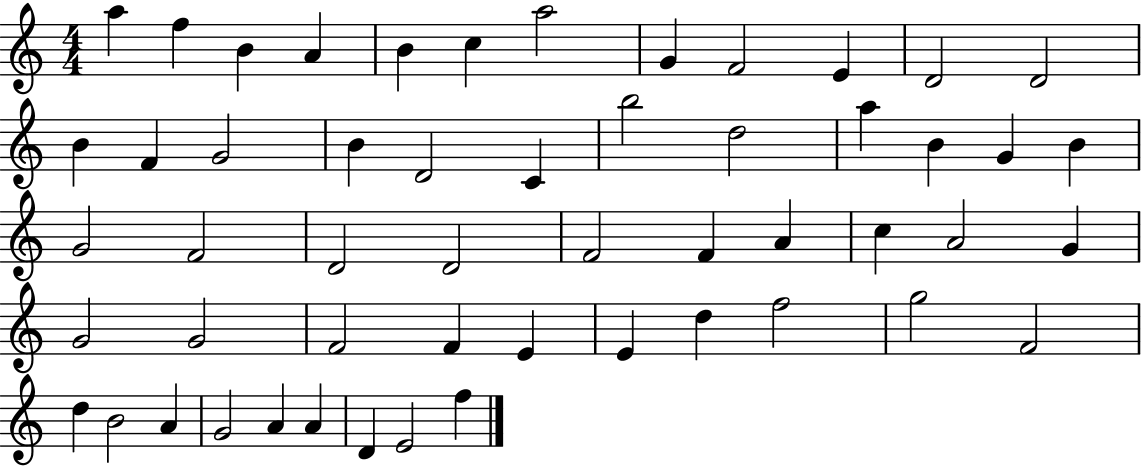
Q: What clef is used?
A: treble